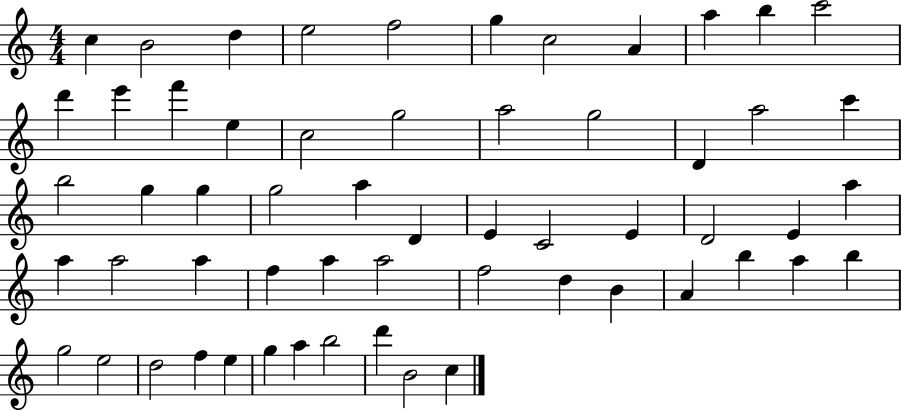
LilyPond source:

{
  \clef treble
  \numericTimeSignature
  \time 4/4
  \key c \major
  c''4 b'2 d''4 | e''2 f''2 | g''4 c''2 a'4 | a''4 b''4 c'''2 | \break d'''4 e'''4 f'''4 e''4 | c''2 g''2 | a''2 g''2 | d'4 a''2 c'''4 | \break b''2 g''4 g''4 | g''2 a''4 d'4 | e'4 c'2 e'4 | d'2 e'4 a''4 | \break a''4 a''2 a''4 | f''4 a''4 a''2 | f''2 d''4 b'4 | a'4 b''4 a''4 b''4 | \break g''2 e''2 | d''2 f''4 e''4 | g''4 a''4 b''2 | d'''4 b'2 c''4 | \break \bar "|."
}